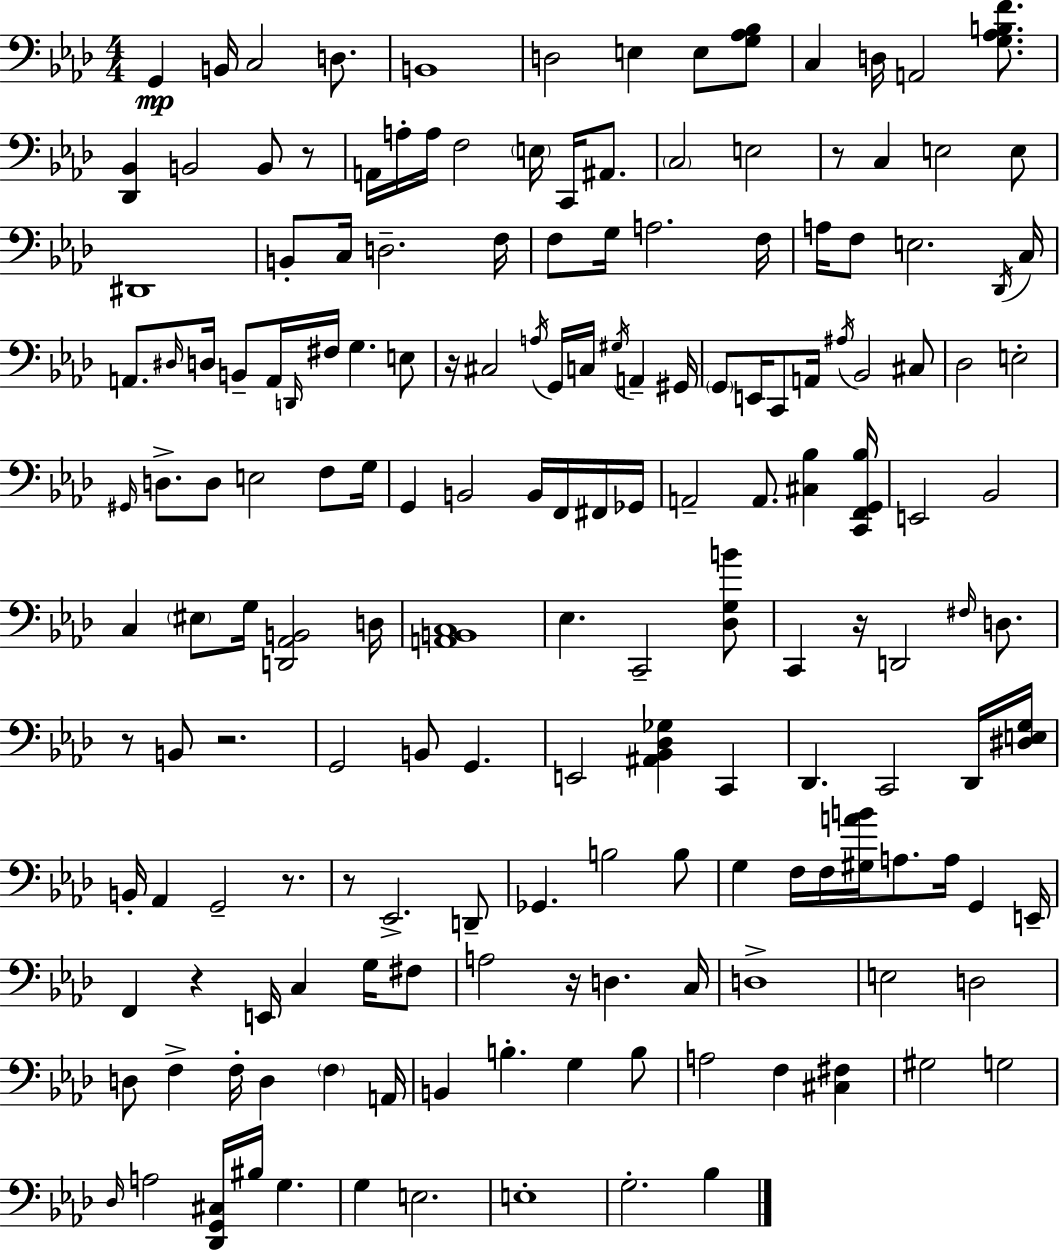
G2/q B2/s C3/h D3/e. B2/w D3/h E3/q E3/e [G3,Ab3,Bb3]/e C3/q D3/s A2/h [G3,Ab3,B3,F4]/e. [Db2,Bb2]/q B2/h B2/e R/e A2/s A3/s A3/s F3/h E3/s C2/s A#2/e. C3/h E3/h R/e C3/q E3/h E3/e D#2/w B2/e C3/s D3/h. F3/s F3/e G3/s A3/h. F3/s A3/s F3/e E3/h. {Db2/s} C3/s A2/e. {D#3/s} D3/s B2/e A2/s {D2/s} F#3/s G3/q. E3/e R/s C#3/h {A3/s} G2/s C3/s {G#3/s} A2/q G#2/s G2/e E2/s C2/e A2/s {A#3/s} Bb2/h C#3/e Db3/h E3/h {G#2/s} D3/e. D3/e E3/h F3/e G3/s G2/q B2/h B2/s F2/s F#2/s Gb2/s A2/h A2/e. [C#3,Bb3]/q [C2,F2,G2,Bb3]/s E2/h Bb2/h C3/q E#3/e G3/s [D2,Ab2,B2]/h D3/s [A2,B2,C3]/w Eb3/q. C2/h [Db3,G3,B4]/e C2/q R/s D2/h {F#3/s} D3/e. R/e B2/e R/h. G2/h B2/e G2/q. E2/h [A#2,Bb2,Db3,Gb3]/q C2/q Db2/q. C2/h Db2/s [D#3,E3,G3]/s B2/s Ab2/q G2/h R/e. R/e Eb2/h. D2/e Gb2/q. B3/h B3/e G3/q F3/s F3/s [G#3,A4,B4]/s A3/e. A3/s G2/q E2/s F2/q R/q E2/s C3/q G3/s F#3/e A3/h R/s D3/q. C3/s D3/w E3/h D3/h D3/e F3/q F3/s D3/q F3/q A2/s B2/q B3/q. G3/q B3/e A3/h F3/q [C#3,F#3]/q G#3/h G3/h {Db3/s} A3/h [Db2,G2,C#3]/s B#3/s G3/q. G3/q E3/h. E3/w G3/h. Bb3/q